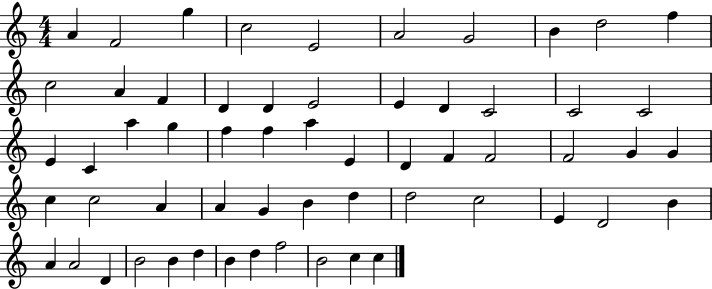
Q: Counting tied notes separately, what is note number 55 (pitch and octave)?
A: D5